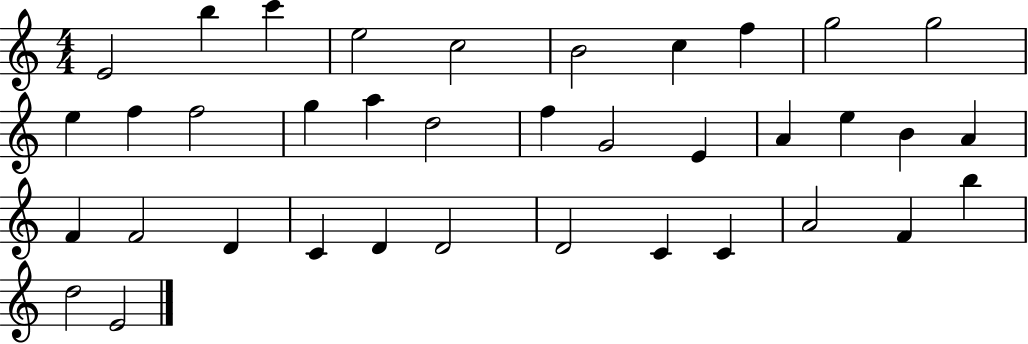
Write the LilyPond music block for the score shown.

{
  \clef treble
  \numericTimeSignature
  \time 4/4
  \key c \major
  e'2 b''4 c'''4 | e''2 c''2 | b'2 c''4 f''4 | g''2 g''2 | \break e''4 f''4 f''2 | g''4 a''4 d''2 | f''4 g'2 e'4 | a'4 e''4 b'4 a'4 | \break f'4 f'2 d'4 | c'4 d'4 d'2 | d'2 c'4 c'4 | a'2 f'4 b''4 | \break d''2 e'2 | \bar "|."
}